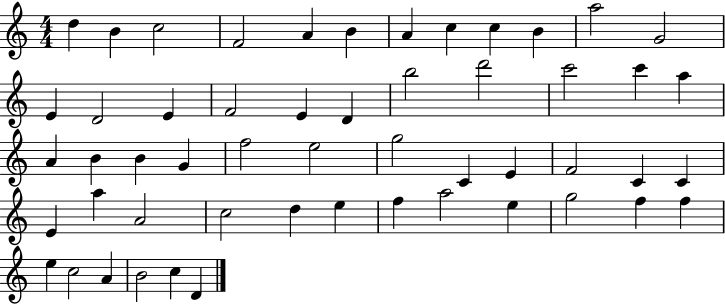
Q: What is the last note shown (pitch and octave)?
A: D4